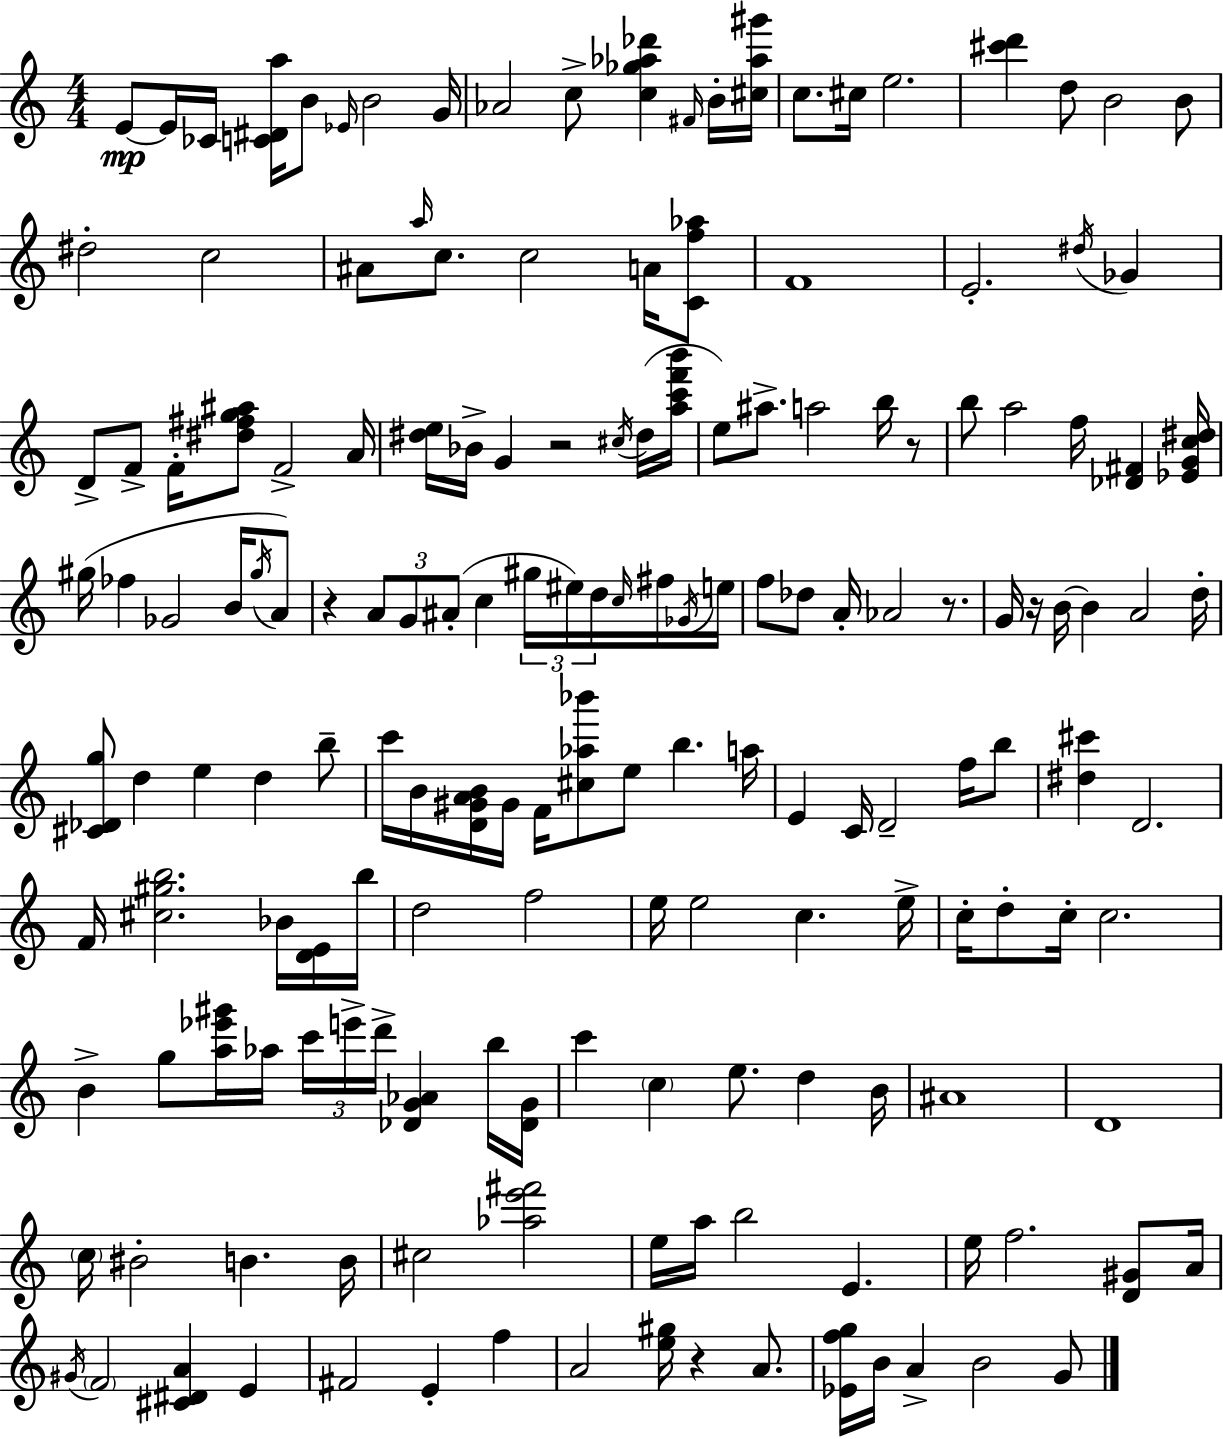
X:1
T:
M:4/4
L:1/8
K:Am
!mp!E- E/2 _C/2 [=C^Da]/2 B {_E/2} B4 G/2 | _A4 !accent!c [c_g_a_d']2 {^F/2} .B/2 [^c_a^g']/2 | c3/2 ^c/2 e6 | [^c'd']2 d B4 B |
.^d4 c4 | ^A {=a/2} c3/2 c4 =A/2 [Cf_a] | F8 | .E6 {/^d/2} _G2 |
!accent!D !accent!F .F/2 [^d^fg^a] !accent!=F4 =A/2 | [^de]/2 !accent!_B/2 G2 z4 {/^c/2} (^d/2 [a=c'f'=b']/2 | e) !accent!^a3/2 =a4 b/2 z | b a4 f/2 [_D^F]2 [_EGc^d]/2 |
(^g/2 _f2 _G4 B/2 {/^g/2} A) | z2 (3A G (.^A c2 (3^g/2 ^e/2) d/2 {c/2} ^f/2 {/_G/2} =e/2 | f _d .A/2 _A4 z3/2 | G/2 z/2 B/2- B2 A4 .d/2 |
[^C_Dg] =d2 e2 =d2 !tenuto!b | c'/2 B/2 [D^GAB]/2 ^G/2 F/2 [^c_a_b'] e =b3 =a/2 | E2 C/2 !tenuto!D4 f/2 b | [^d^c']2 =D6 |
F/2 [^c^gb]6 _B/2 [DE]/2 =b/2 | d4 f4 | e/2 e4 c3 !accent!e/2 | .c/2 .d .c/2 c6 |
!accent!B2 g [a_e'^g']/2 _a/2 (3c'/2 !accent!=e'/2 !accent!d'/2 [_D=G_A]2 b/2 [_D=G]/2 | c'2 c2 e3/2 d2 B/2 | ^A8 | D8 |
c/2 .^B4 =B3 =B/2 | ^c4 [_ae'^f']4 | e/2 a/2 b4 E3 | e/2 f6 [D^G] A/2 |
{/^G/2} F4 [^C^DA]2 E2 | ^F4 .E2 =f2 | A4 [e^g]/2 z2 A3/2 | [_Efg]/2 B/2 !accent!A2 B4 G |]